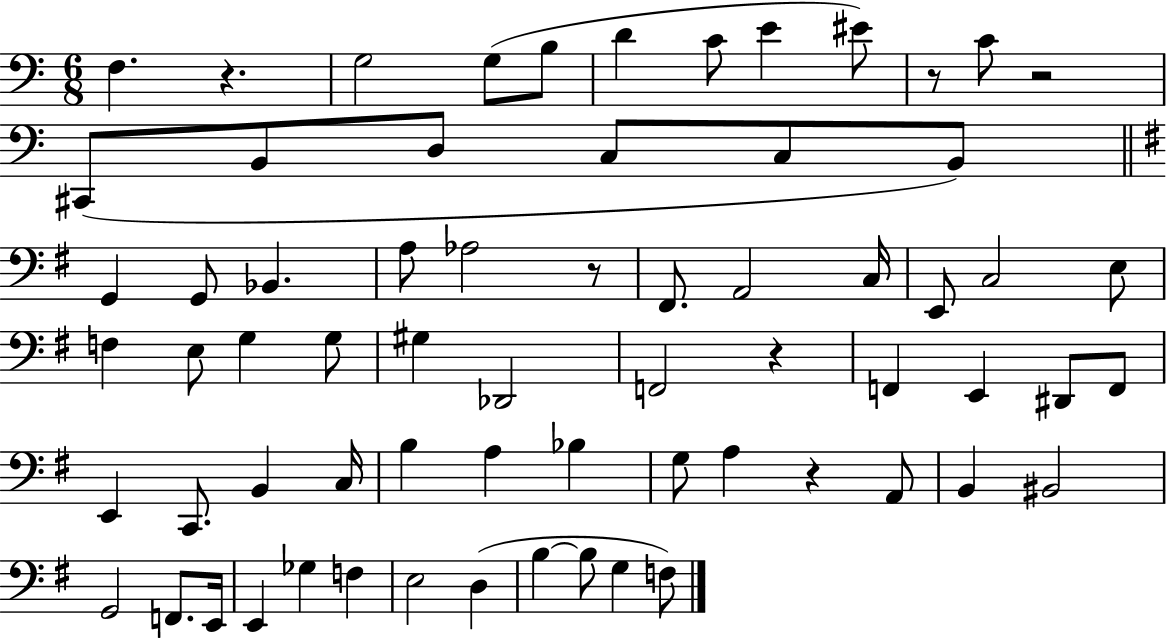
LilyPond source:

{
  \clef bass
  \numericTimeSignature
  \time 6/8
  \key c \major
  f4. r4. | g2 g8( b8 | d'4 c'8 e'4 eis'8) | r8 c'8 r2 | \break cis,8( b,8 d8 c8 c8 b,8) | \bar "||" \break \key e \minor g,4 g,8 bes,4. | a8 aes2 r8 | fis,8. a,2 c16 | e,8 c2 e8 | \break f4 e8 g4 g8 | gis4 des,2 | f,2 r4 | f,4 e,4 dis,8 f,8 | \break e,4 c,8. b,4 c16 | b4 a4 bes4 | g8 a4 r4 a,8 | b,4 bis,2 | \break g,2 f,8. e,16 | e,4 ges4 f4 | e2 d4( | b4~ b8 g4 f8) | \break \bar "|."
}